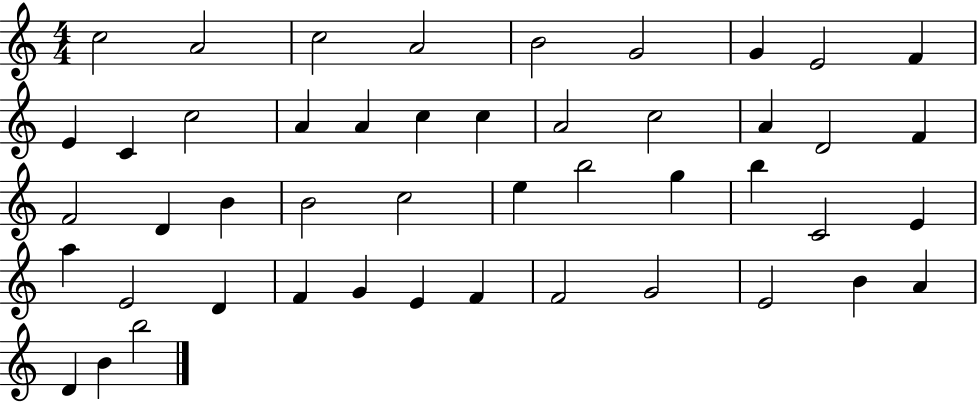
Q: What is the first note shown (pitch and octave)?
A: C5